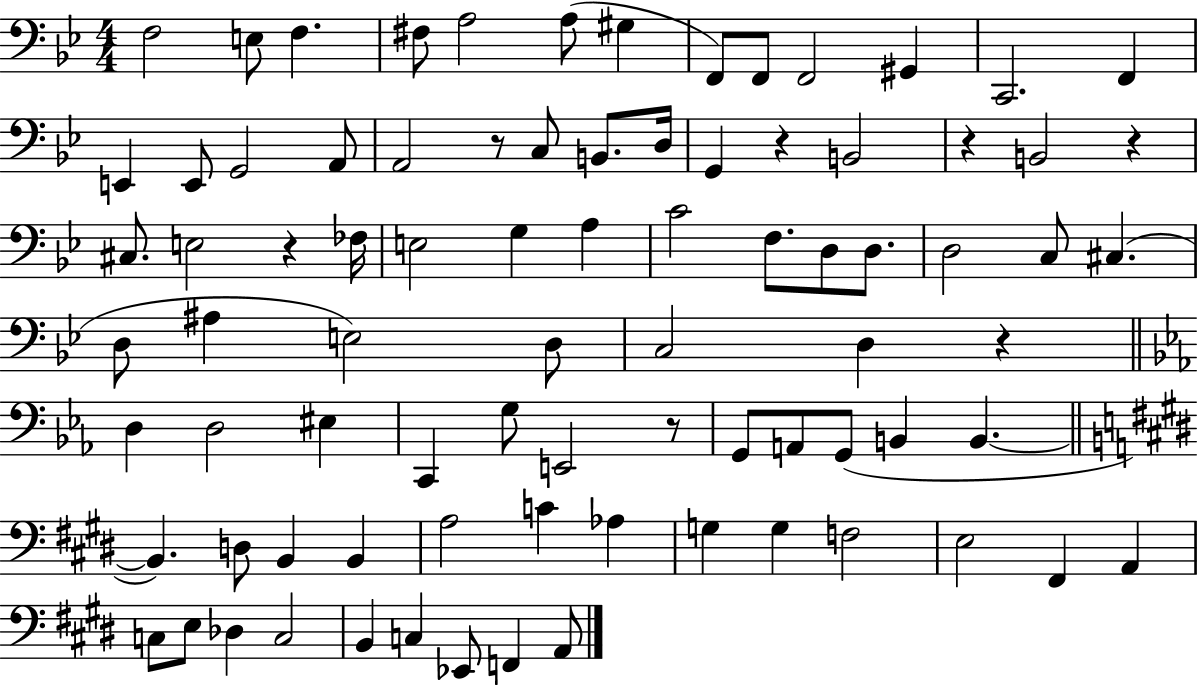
F3/h E3/e F3/q. F#3/e A3/h A3/e G#3/q F2/e F2/e F2/h G#2/q C2/h. F2/q E2/q E2/e G2/h A2/e A2/h R/e C3/e B2/e. D3/s G2/q R/q B2/h R/q B2/h R/q C#3/e. E3/h R/q Fb3/s E3/h G3/q A3/q C4/h F3/e. D3/e D3/e. D3/h C3/e C#3/q. D3/e A#3/q E3/h D3/e C3/h D3/q R/q D3/q D3/h E#3/q C2/q G3/e E2/h R/e G2/e A2/e G2/e B2/q B2/q. B2/q. D3/e B2/q B2/q A3/h C4/q Ab3/q G3/q G3/q F3/h E3/h F#2/q A2/q C3/e E3/e Db3/q C3/h B2/q C3/q Eb2/e F2/q A2/e